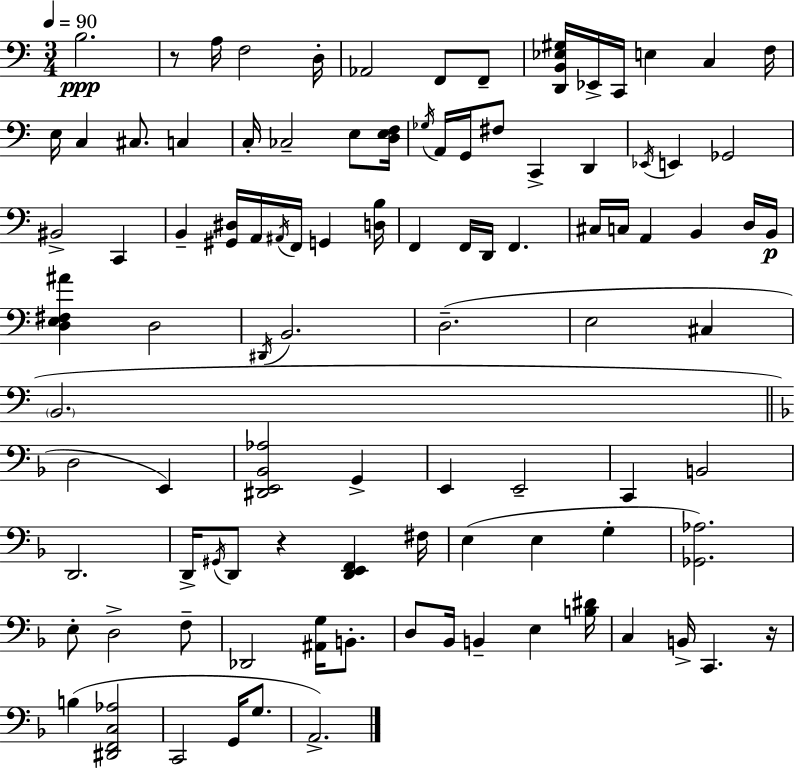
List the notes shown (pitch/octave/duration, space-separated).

B3/h. R/e A3/s F3/h D3/s Ab2/h F2/e F2/e [D2,B2,Eb3,G#3]/s Eb2/s C2/s E3/q C3/q F3/s E3/s C3/q C#3/e. C3/q C3/s Cb3/h E3/e [D3,E3,F3]/s {Gb3/s} A2/s G2/s F#3/e C2/q D2/q {Eb2/s} E2/q Gb2/h B#2/h C2/q B2/q [G#2,D#3]/s A2/s {A#2/s} F2/s G2/q [D3,B3]/s F2/q F2/s D2/s F2/q. C#3/s C3/s A2/q B2/q D3/s B2/s [D3,E3,F#3,A#4]/q D3/h {D#2/s} B2/h. D3/h. E3/h C#3/q B2/h. D3/h E2/q [D#2,E2,Bb2,Ab3]/h G2/q E2/q E2/h C2/q B2/h D2/h. D2/s {G#2/s} D2/e R/q [D2,E2,F2]/q F#3/s E3/q E3/q G3/q [Gb2,Ab3]/h. E3/e D3/h F3/e Db2/h [A#2,G3]/s B2/e. D3/e Bb2/s B2/q E3/q [B3,D#4]/s C3/q B2/s C2/q. R/s B3/q [D#2,F2,C3,Ab3]/h C2/h G2/s G3/e. A2/h.